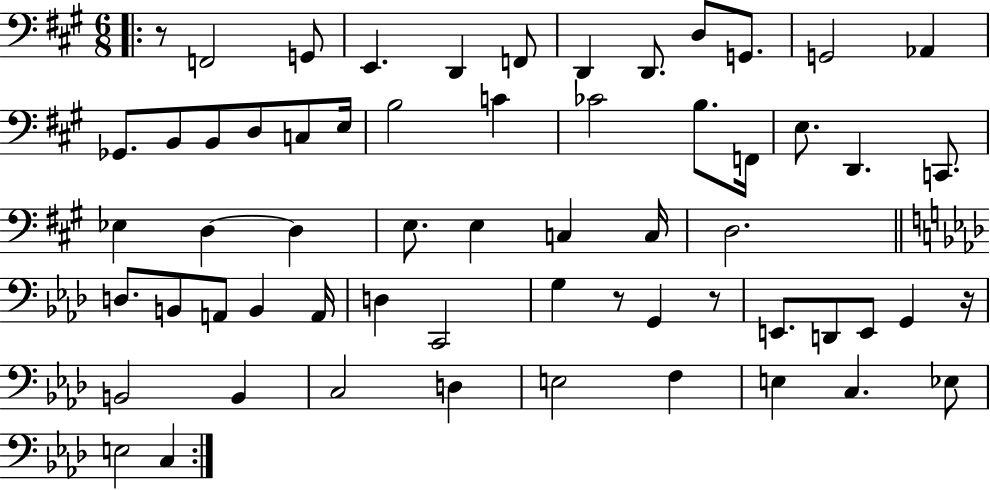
{
  \clef bass
  \numericTimeSignature
  \time 6/8
  \key a \major
  \repeat volta 2 { \bar ".|:" r8 f,2 g,8 | e,4. d,4 f,8 | d,4 d,8. d8 g,8. | g,2 aes,4 | \break ges,8. b,8 b,8 d8 c8 e16 | b2 c'4 | ces'2 b8. f,16 | e8. d,4. c,8. | \break ees4 d4~ d4 | e8. e4 c4 c16 | d2. | \bar "||" \break \key f \minor d8. b,8 a,8 b,4 a,16 | d4 c,2 | g4 r8 g,4 r8 | e,8. d,8 e,8 g,4 r16 | \break b,2 b,4 | c2 d4 | e2 f4 | e4 c4. ees8 | \break e2 c4 | }
}